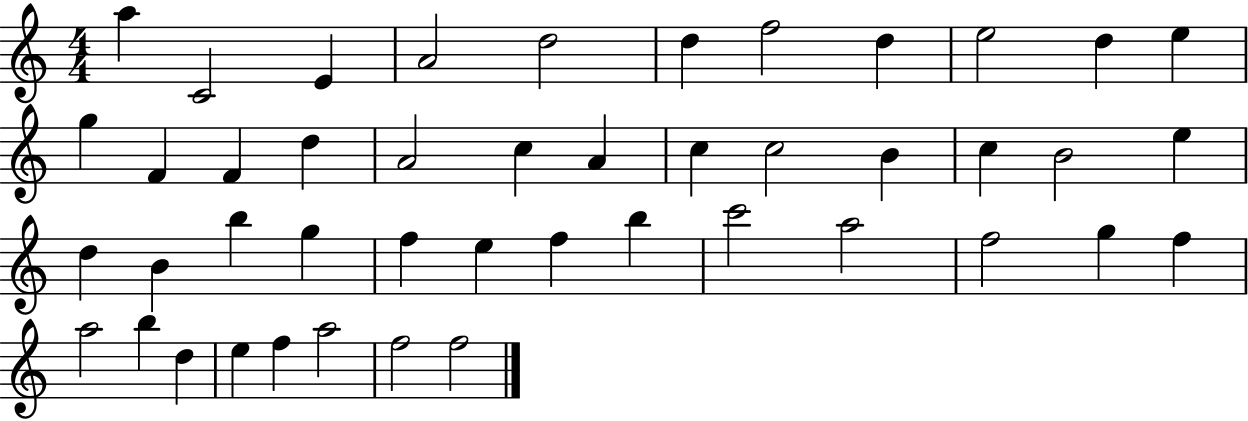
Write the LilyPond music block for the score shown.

{
  \clef treble
  \numericTimeSignature
  \time 4/4
  \key c \major
  a''4 c'2 e'4 | a'2 d''2 | d''4 f''2 d''4 | e''2 d''4 e''4 | \break g''4 f'4 f'4 d''4 | a'2 c''4 a'4 | c''4 c''2 b'4 | c''4 b'2 e''4 | \break d''4 b'4 b''4 g''4 | f''4 e''4 f''4 b''4 | c'''2 a''2 | f''2 g''4 f''4 | \break a''2 b''4 d''4 | e''4 f''4 a''2 | f''2 f''2 | \bar "|."
}